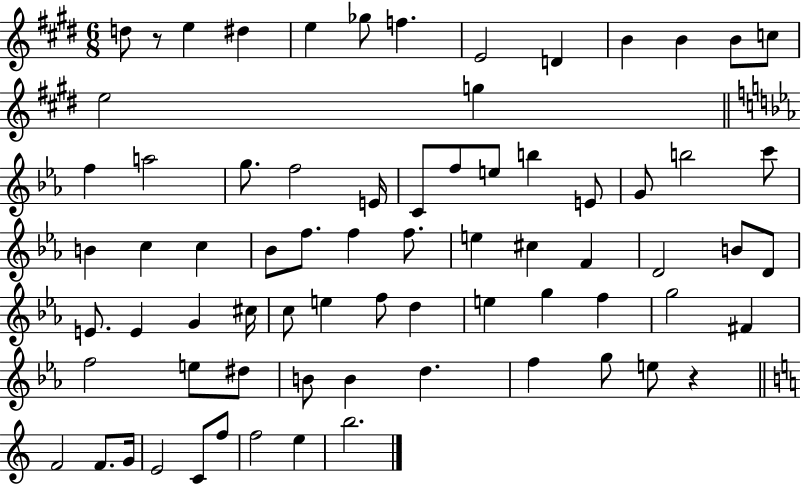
X:1
T:
M:6/8
L:1/8
K:E
=d z e2 ^d2 | e2 _g =f3 | E4 =D2 | B2 B2 B =c |
e4 =g2 ||
K:Eb
f2 =a4 | g3/2 f4 =E/2 | C f =e =b2 =E | G =b4 c' |
=B2 c2 c2 | B f3/2 f2 f3/2 | =e2 ^c2 F2 | D4 =B D |
=E3/2 =E2 G2 ^c/2 | c =e2 f d2 | =e2 g2 f2 | g4 ^F2 |
f4 =e ^d | =B =B2 d3 | f2 g =e z2 ||
K:C
F4 F3/2 G/2 | E4 C f | f4 e2 | b6 |]